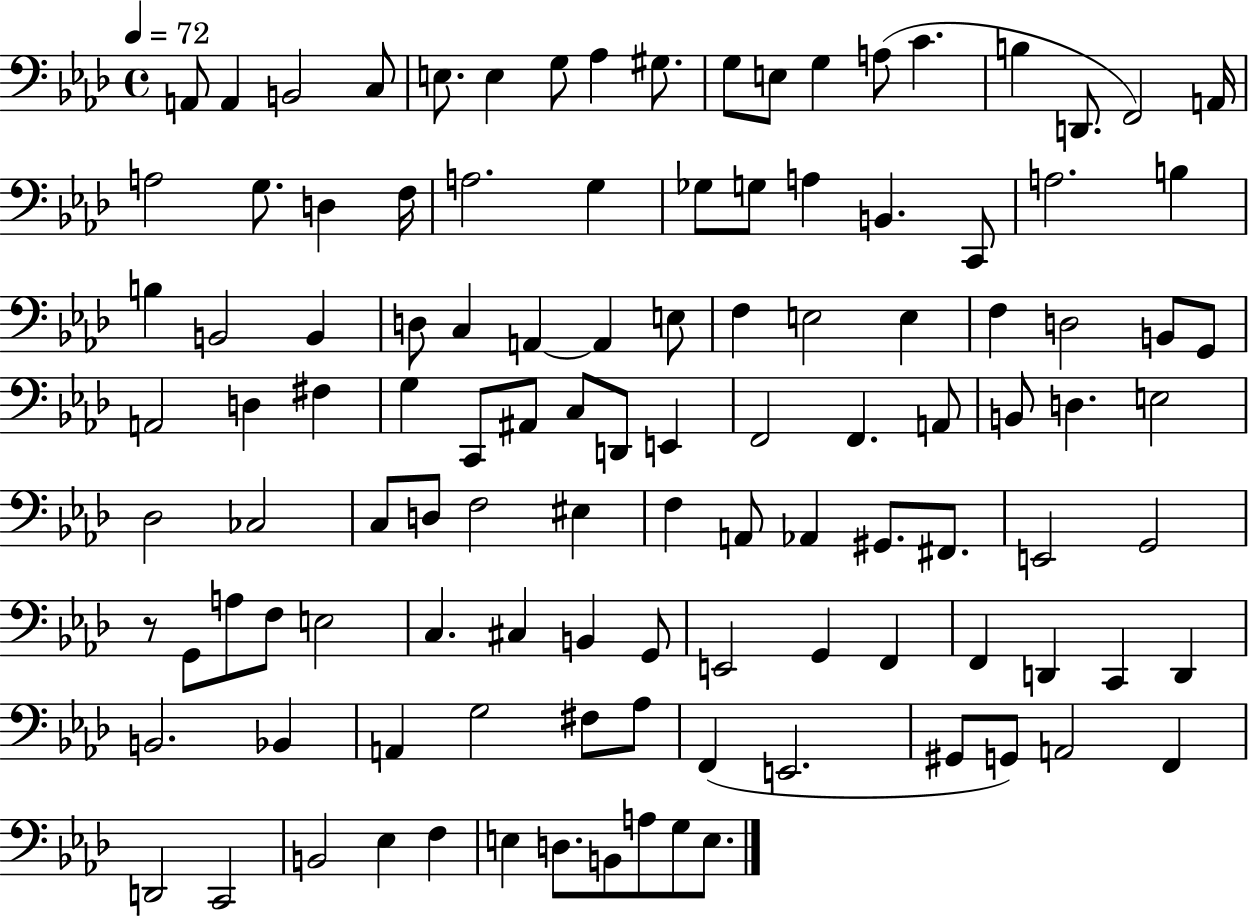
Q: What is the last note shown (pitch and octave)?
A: E3